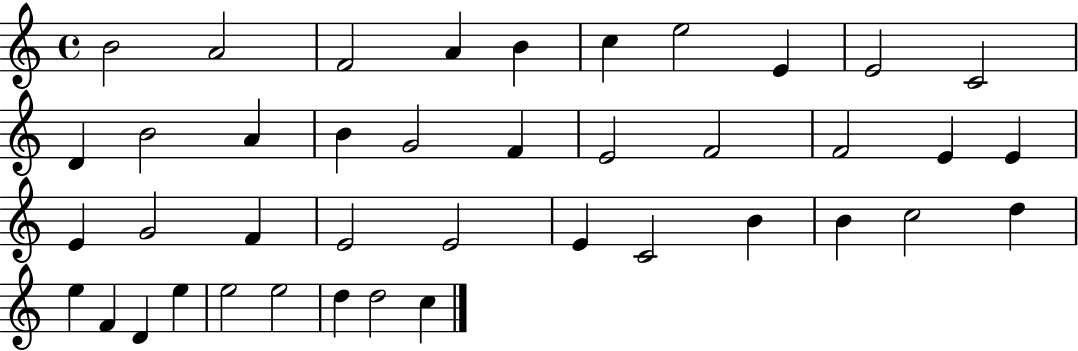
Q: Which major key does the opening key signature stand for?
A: C major